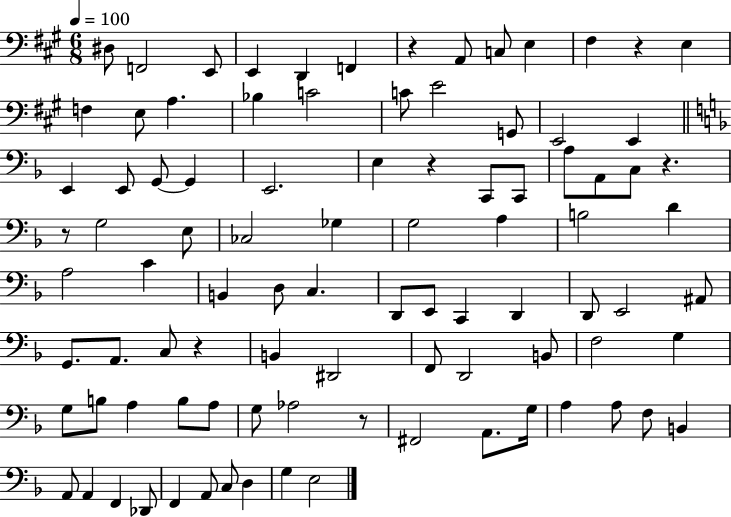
D#3/e F2/h E2/e E2/q D2/q F2/q R/q A2/e C3/e E3/q F#3/q R/q E3/q F3/q E3/e A3/q. Bb3/q C4/h C4/e E4/h G2/e E2/h E2/q E2/q E2/e G2/e G2/q E2/h. E3/q R/q C2/e C2/e A3/e A2/e C3/e R/q. R/e G3/h E3/e Cb3/h Gb3/q G3/h A3/q B3/h D4/q A3/h C4/q B2/q D3/e C3/q. D2/e E2/e C2/q D2/q D2/e E2/h A#2/e G2/e. A2/e. C3/e R/q B2/q D#2/h F2/e D2/h B2/e F3/h G3/q G3/e B3/e A3/q B3/e A3/e G3/e Ab3/h R/e F#2/h A2/e. G3/s A3/q A3/e F3/e B2/q A2/e A2/q F2/q Db2/e F2/q A2/e C3/e D3/q G3/q E3/h